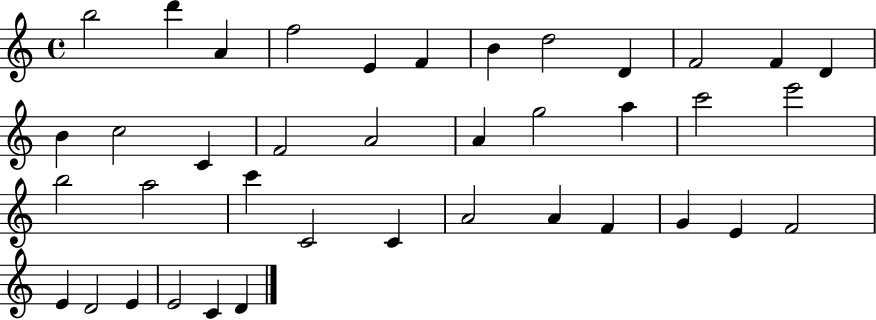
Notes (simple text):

B5/h D6/q A4/q F5/h E4/q F4/q B4/q D5/h D4/q F4/h F4/q D4/q B4/q C5/h C4/q F4/h A4/h A4/q G5/h A5/q C6/h E6/h B5/h A5/h C6/q C4/h C4/q A4/h A4/q F4/q G4/q E4/q F4/h E4/q D4/h E4/q E4/h C4/q D4/q